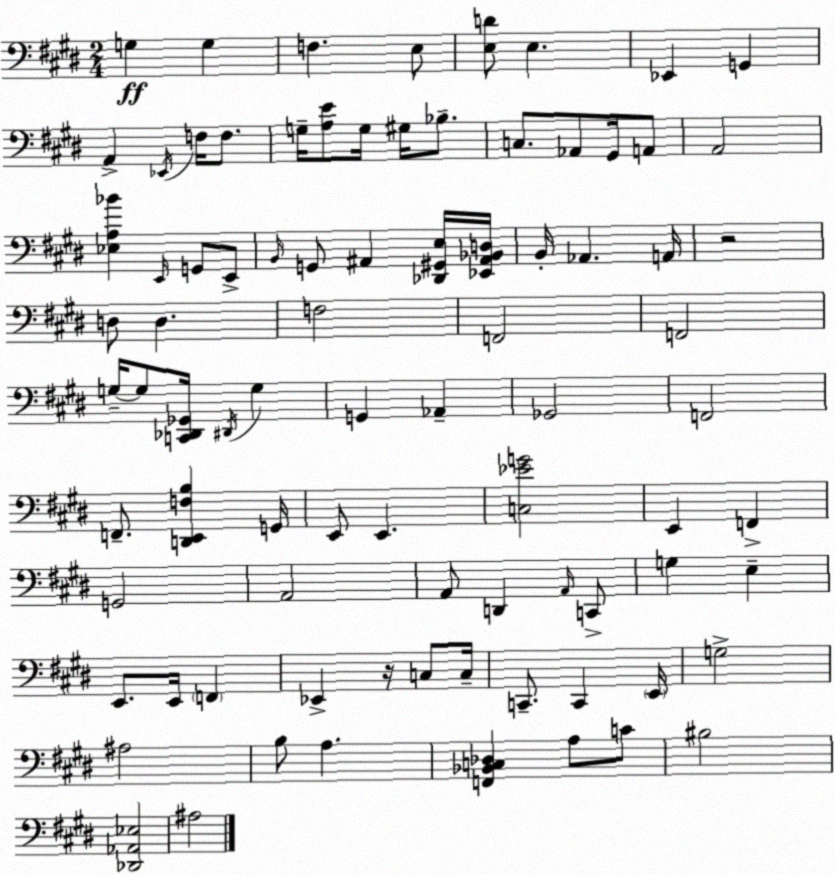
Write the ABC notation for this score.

X:1
T:
M:2/4
L:1/8
K:E clef=bass
!ff!=G,2 =G,2 | =F,3 E, | [E,=D] E,3 | _E,,2 =G,,2 |
!accent!A,,2 {/_E,,/2} =F,/2 =F,3/2 | !tenuto!=G,/2 [A,E] =G,/2 ^G,/2 !tenuto!_B,3/2 | =C,3/2 _A,, G,,/2 =A,, | A,,4 |
[_E,A,_B]2 {=E,,/2} =G,, !accent!=E,, | {B,,/2} =G,, ^A,,2 [_D,,^G,,E,]/2 [_E,,^A,,_B,,=D,]/2 | .B,,/2 _A,,3 =A,,/2 | z4 |
=D, =D,3 | =F,4 | =F,,4 | =F,,4 |
!tenuto!=G,/2- =G, [=C,,_D,,_G,,]/2 {/^D,,/2} =G,2 | =G,,2 !tenuto!_A,,2 | _G,,4 | =F,,4 |
!tenuto!=F,,3/2 [=D,,E,,=F,B,]2 =G,,/2 | E,, E,,3 | [=C,_E=G]4 | E,,2 !accent!=F,,2 |
=G,,4 | A,,4 | A,, =D,,2 {A,,/2} !accent!=C,, | =G,2 !tenuto!E,2 |
E,,3/2 E,,/2 =F,,2 | !accent!_E,,2 z/2 =C, !tenuto!=C,/2 | !tenuto!=C,,3/2 =C,,2 E,,/2 | !accent!=G,4 |
^A,4 | B, A,3 | [=F,,_B,,=C,_D,]2 A, =C | ^B,4 |
[_D,,_A,,_E,]4 | ^A,4 |]